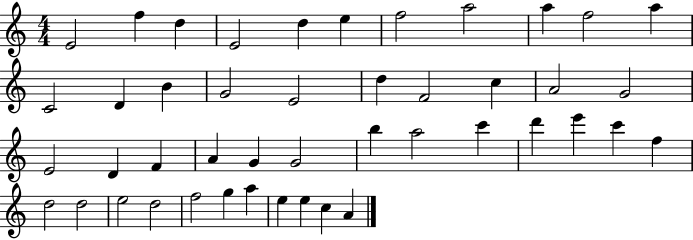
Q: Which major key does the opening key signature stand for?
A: C major